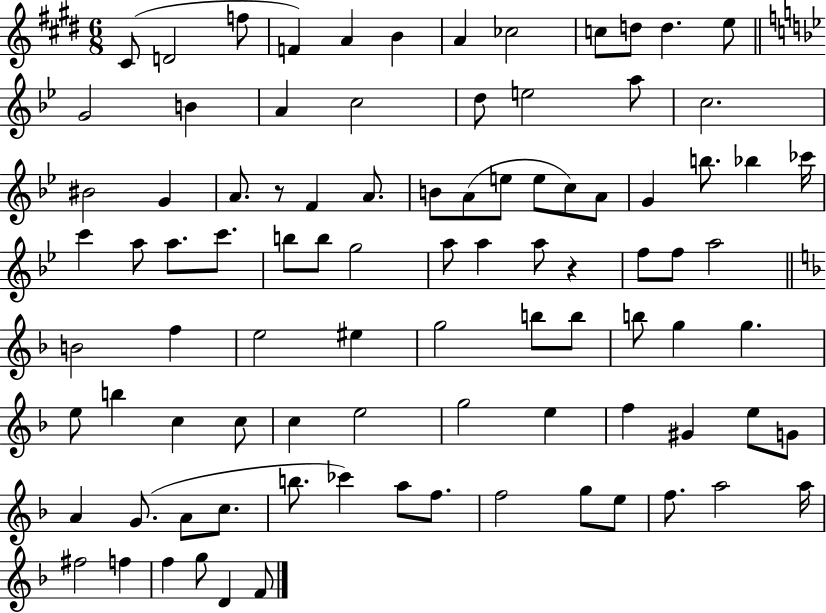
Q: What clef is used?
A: treble